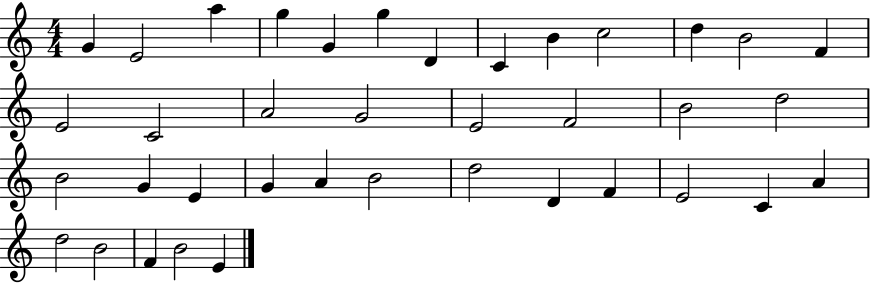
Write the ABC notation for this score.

X:1
T:
M:4/4
L:1/8
K:C
G2 E4 a2 | g2 G2 g2 D2 | C2 B2 c4 | d2 B4 F2 |
E4 C4 | A4 G4 | E4 F4 | B4 d4 |
B4 G2 E2 | G2 A2 B4 | d4 D2 F2 | E4 C2 A2 |
d4 B4 | F2 B4 E2 |]